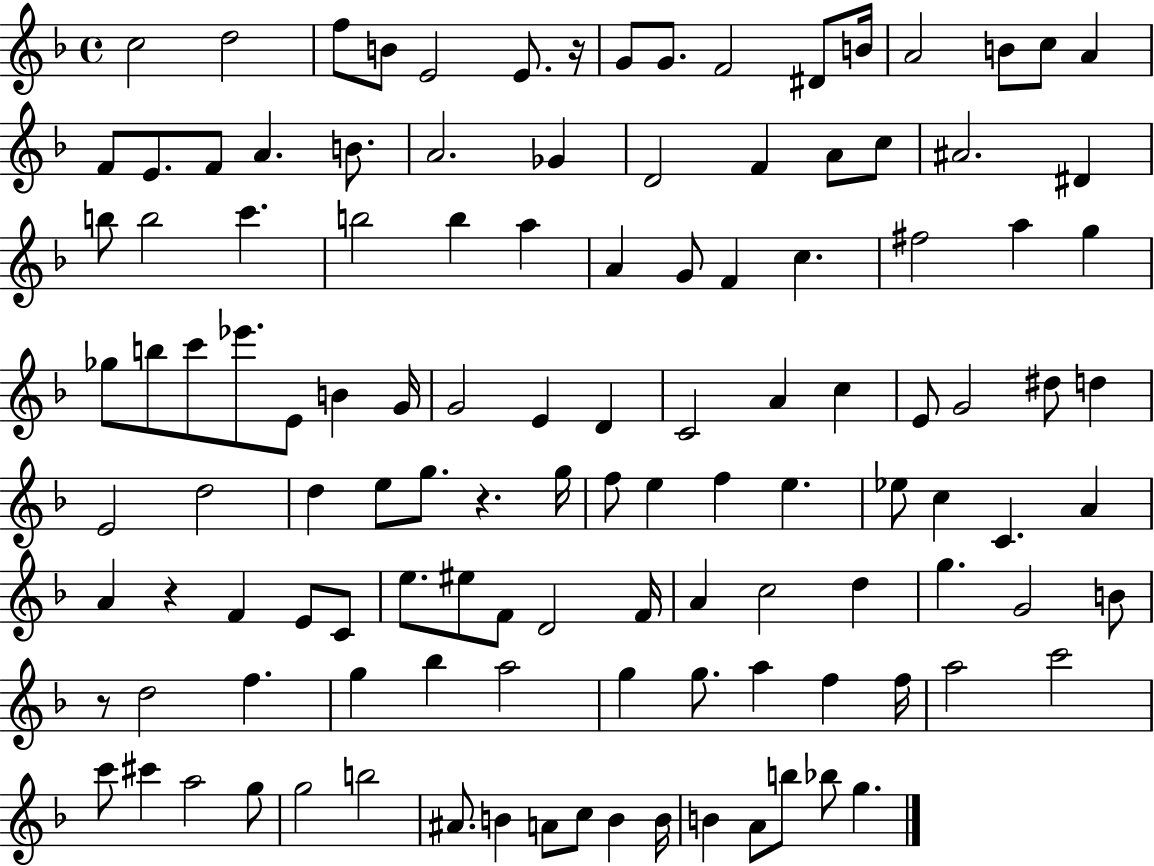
C5/h D5/h F5/e B4/e E4/h E4/e. R/s G4/e G4/e. F4/h D#4/e B4/s A4/h B4/e C5/e A4/q F4/e E4/e. F4/e A4/q. B4/e. A4/h. Gb4/q D4/h F4/q A4/e C5/e A#4/h. D#4/q B5/e B5/h C6/q. B5/h B5/q A5/q A4/q G4/e F4/q C5/q. F#5/h A5/q G5/q Gb5/e B5/e C6/e Eb6/e. E4/e B4/q G4/s G4/h E4/q D4/q C4/h A4/q C5/q E4/e G4/h D#5/e D5/q E4/h D5/h D5/q E5/e G5/e. R/q. G5/s F5/e E5/q F5/q E5/q. Eb5/e C5/q C4/q. A4/q A4/q R/q F4/q E4/e C4/e E5/e. E#5/e F4/e D4/h F4/s A4/q C5/h D5/q G5/q. G4/h B4/e R/e D5/h F5/q. G5/q Bb5/q A5/h G5/q G5/e. A5/q F5/q F5/s A5/h C6/h C6/e C#6/q A5/h G5/e G5/h B5/h A#4/e. B4/q A4/e C5/e B4/q B4/s B4/q A4/e B5/e Bb5/e G5/q.